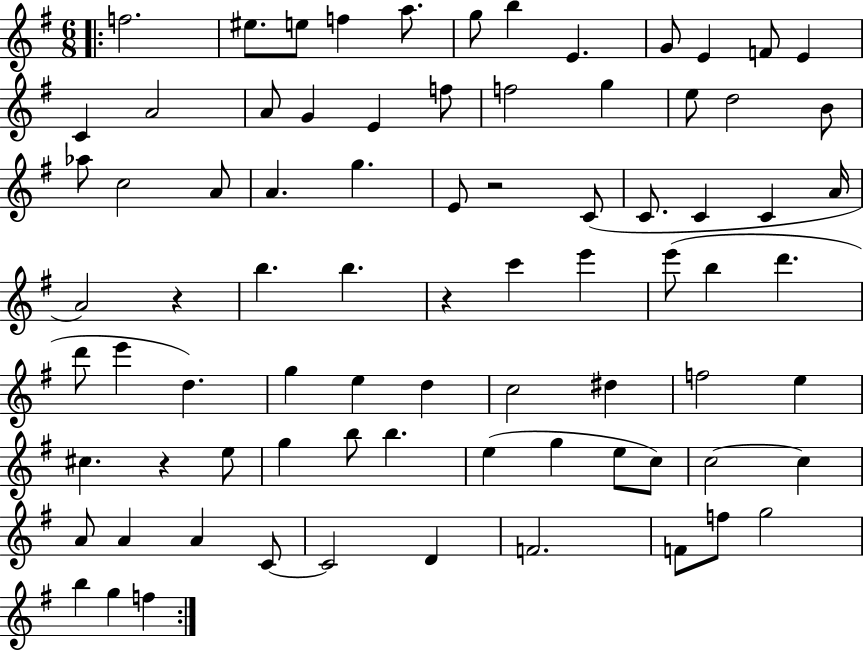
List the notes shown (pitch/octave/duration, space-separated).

F5/h. E#5/e. E5/e F5/q A5/e. G5/e B5/q E4/q. G4/e E4/q F4/e E4/q C4/q A4/h A4/e G4/q E4/q F5/e F5/h G5/q E5/e D5/h B4/e Ab5/e C5/h A4/e A4/q. G5/q. E4/e R/h C4/e C4/e. C4/q C4/q A4/s A4/h R/q B5/q. B5/q. R/q C6/q E6/q E6/e B5/q D6/q. D6/e E6/q D5/q. G5/q E5/q D5/q C5/h D#5/q F5/h E5/q C#5/q. R/q E5/e G5/q B5/e B5/q. E5/q G5/q E5/e C5/e C5/h C5/q A4/e A4/q A4/q C4/e C4/h D4/q F4/h. F4/e F5/e G5/h B5/q G5/q F5/q